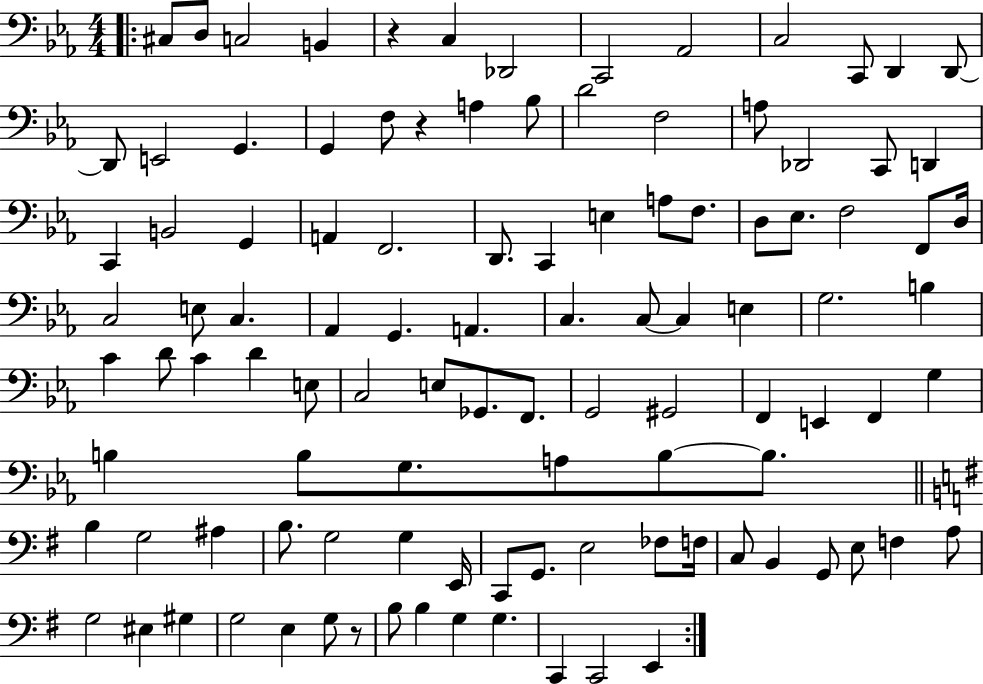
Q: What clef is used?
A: bass